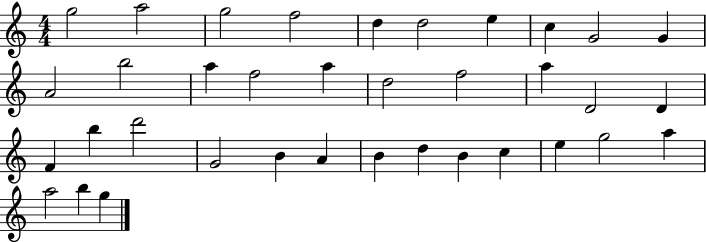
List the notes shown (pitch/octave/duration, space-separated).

G5/h A5/h G5/h F5/h D5/q D5/h E5/q C5/q G4/h G4/q A4/h B5/h A5/q F5/h A5/q D5/h F5/h A5/q D4/h D4/q F4/q B5/q D6/h G4/h B4/q A4/q B4/q D5/q B4/q C5/q E5/q G5/h A5/q A5/h B5/q G5/q